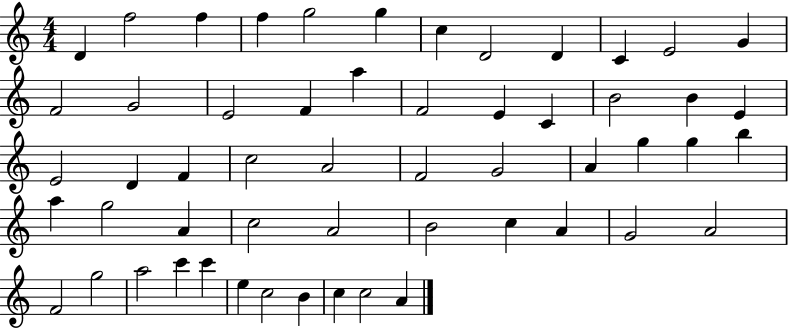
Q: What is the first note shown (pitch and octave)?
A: D4